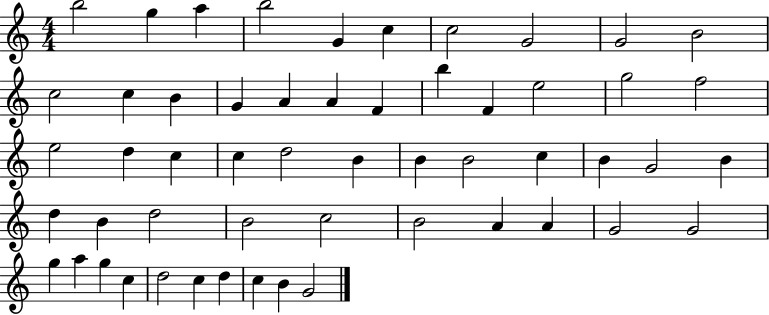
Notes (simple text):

B5/h G5/q A5/q B5/h G4/q C5/q C5/h G4/h G4/h B4/h C5/h C5/q B4/q G4/q A4/q A4/q F4/q B5/q F4/q E5/h G5/h F5/h E5/h D5/q C5/q C5/q D5/h B4/q B4/q B4/h C5/q B4/q G4/h B4/q D5/q B4/q D5/h B4/h C5/h B4/h A4/q A4/q G4/h G4/h G5/q A5/q G5/q C5/q D5/h C5/q D5/q C5/q B4/q G4/h